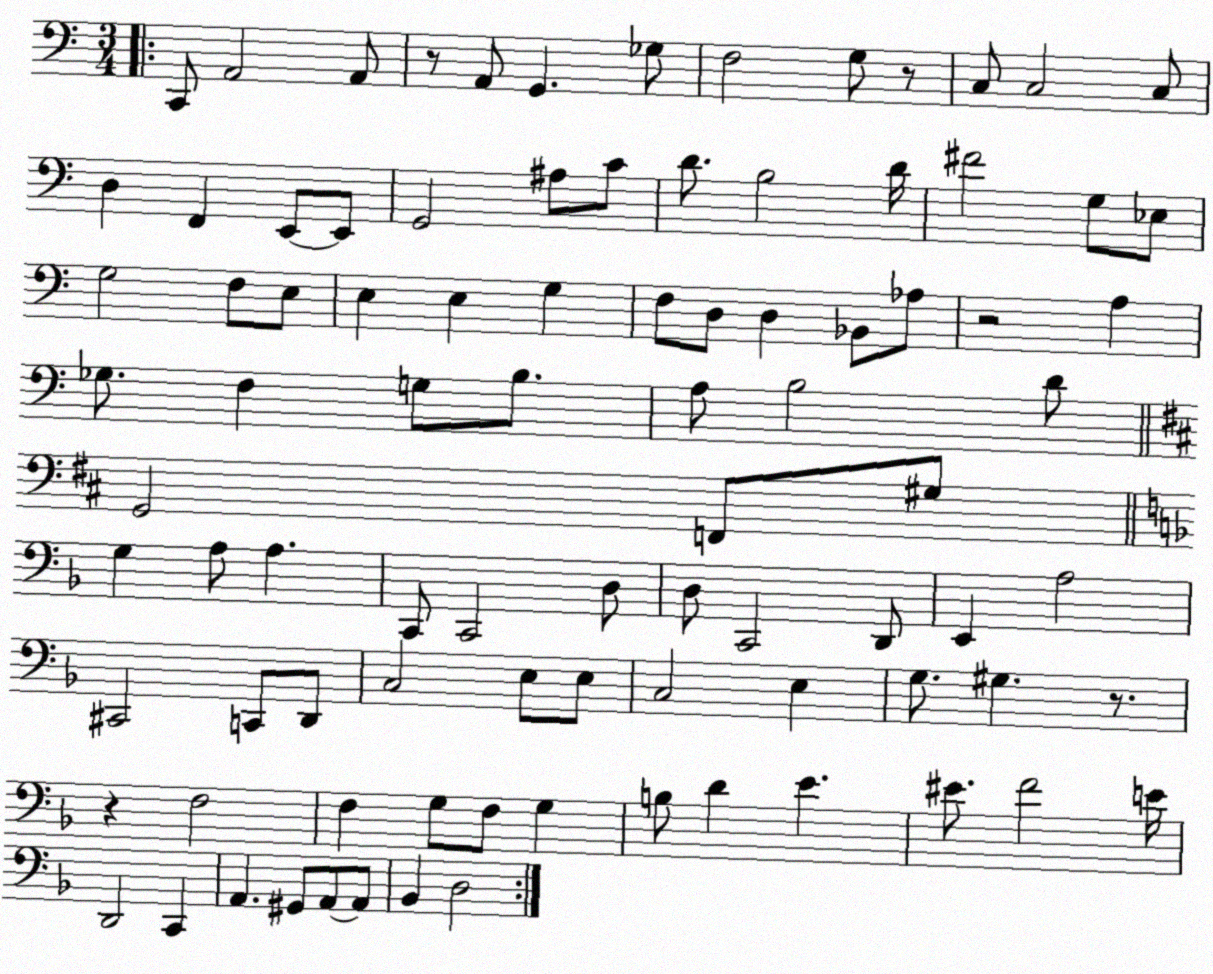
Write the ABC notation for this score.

X:1
T:
M:3/4
L:1/8
K:C clef=bass
|: C,, A,,4 A,, | z A,, G,,3 _G, | F,4 G, z | C, C,4 C, |
D,2 F,,2 E,,- E,, | G,,4 ^A, C | D3/2 B,4 D/2 | ^F4 G, _E, |
G,4 F, E, | E,2 E,2 G,2 | F, D, D,2 _B,, _A, | z4 A,2 |
_G,3/2 F,2 =G, B,3/2 | A, B,4 D ||
K:D clef=bass
G,,4 =F,, ^G, ||
K:F clef=bass
G,2 A, A,3 | C,, C,,4 D, | D, C,,4 D,, | E,,2 A,4 |
^C,,4 =C,, D,, | C,4 E, E, | C,4 E,2 | G,3/2 ^G,3 z3/2 |
z2 F,4 | F,2 G, F, G,2 | =B, D2 E3 | ^E3/2 F4 =E/2 |
D,,4 C,,2 | A,,3 ^G,, A,,- A,, | B,,2 D,4 :|